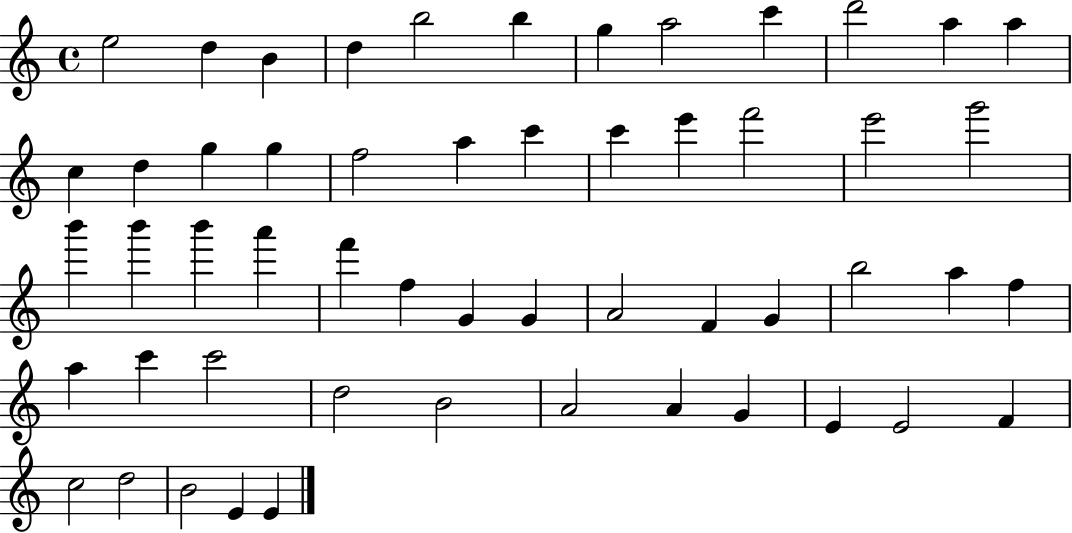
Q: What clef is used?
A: treble